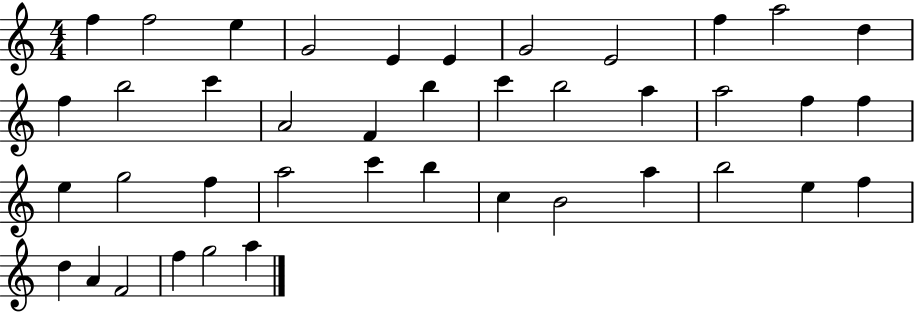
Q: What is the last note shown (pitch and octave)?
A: A5